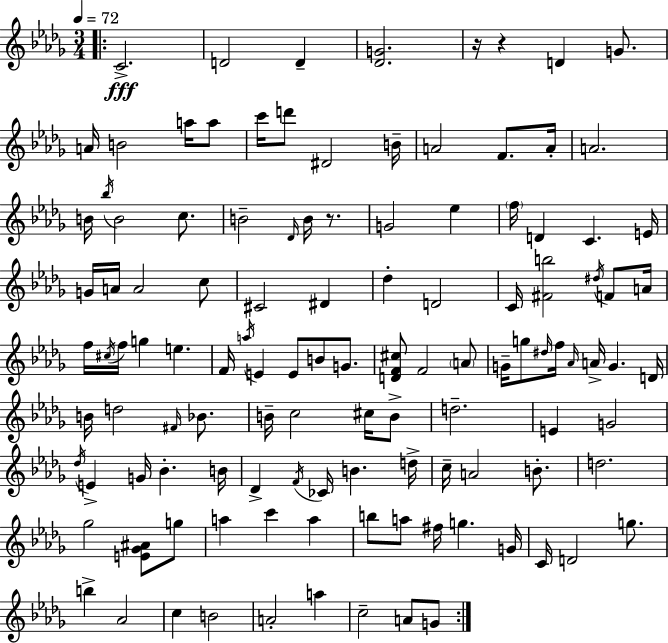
C4/h. D4/h D4/q [Db4,G4]/h. R/s R/q D4/q G4/e. A4/s B4/h A5/s A5/e C6/s D6/e D#4/h B4/s A4/h F4/e. A4/s A4/h. B4/s {Bb5/s} B4/h C5/e. B4/h {Db4/s} B4/s R/e. G4/h Eb5/q F5/s D4/q C4/q. E4/s G4/s A4/s A4/h C5/e C#4/h D#4/q Db5/q D4/h C4/s [F#4,B5]/h {D#5/s} F4/e A4/s F5/s {C#5/s} F5/s G5/q E5/q. F4/s {A5/s} E4/q E4/e B4/e G4/e. [D4,F4,C#5]/e F4/h A4/e G4/s G5/e {D#5/s} F5/s {Ab4/s} A4/s G4/q. D4/s B4/s D5/h {F#4/s} Bb4/e. B4/s C5/h C#5/s B4/e D5/h. E4/q G4/h {Db5/s} E4/q G4/s Bb4/q. B4/s Db4/q {F4/s} Cb4/s B4/q. D5/s C5/s A4/h B4/e. D5/h. Gb5/h [E4,Gb4,A#4]/e G5/e A5/q C6/q A5/q B5/e A5/e F#5/s G5/q. G4/s C4/s D4/h G5/e. B5/q Ab4/h C5/q B4/h A4/h A5/q C5/h A4/e G4/e